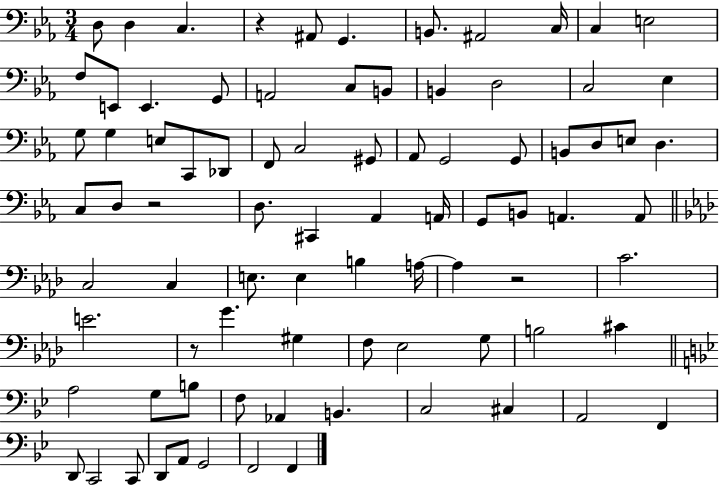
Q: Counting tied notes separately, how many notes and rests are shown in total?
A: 84